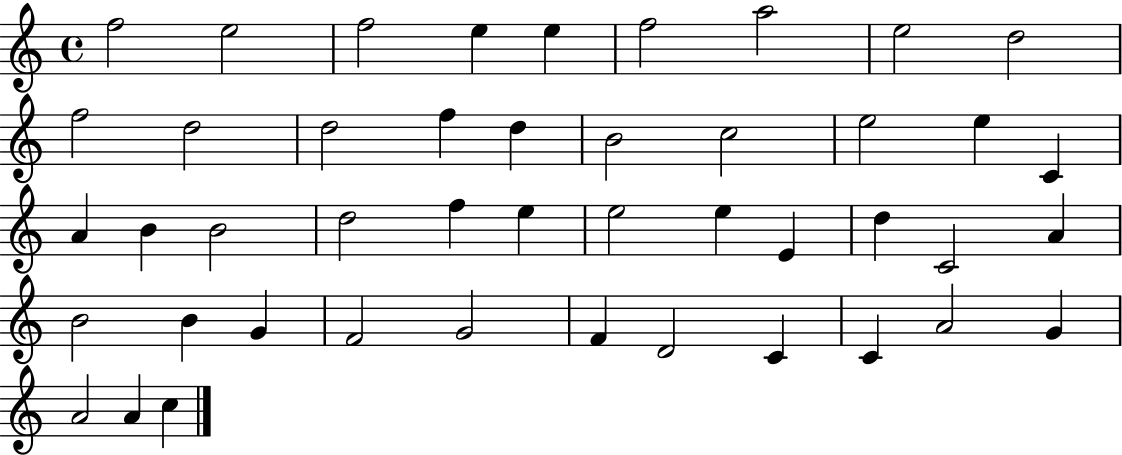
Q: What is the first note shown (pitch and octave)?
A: F5